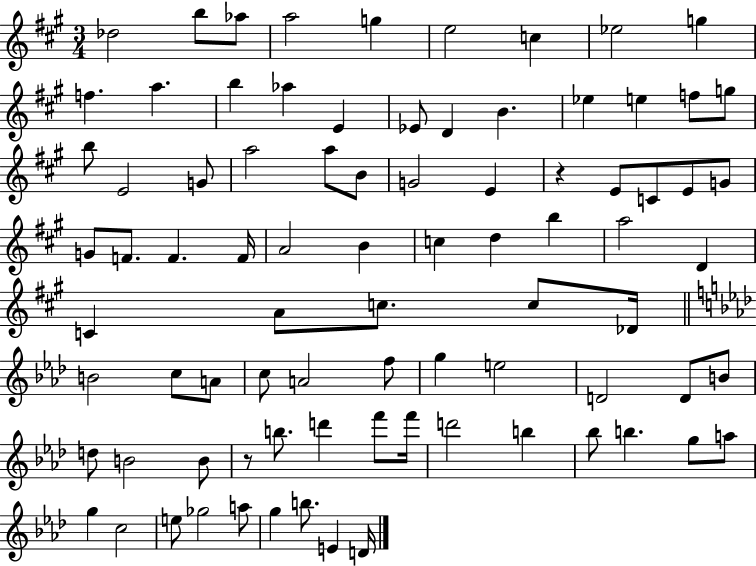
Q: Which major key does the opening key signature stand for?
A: A major